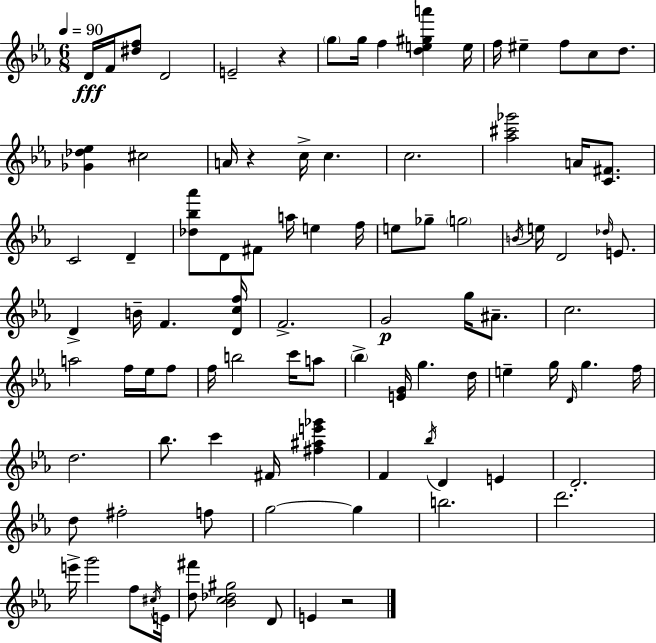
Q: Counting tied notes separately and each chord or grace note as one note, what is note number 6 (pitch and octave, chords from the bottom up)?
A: G5